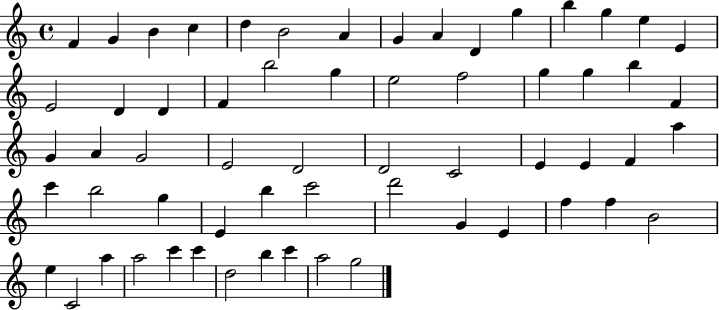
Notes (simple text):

F4/q G4/q B4/q C5/q D5/q B4/h A4/q G4/q A4/q D4/q G5/q B5/q G5/q E5/q E4/q E4/h D4/q D4/q F4/q B5/h G5/q E5/h F5/h G5/q G5/q B5/q F4/q G4/q A4/q G4/h E4/h D4/h D4/h C4/h E4/q E4/q F4/q A5/q C6/q B5/h G5/q E4/q B5/q C6/h D6/h G4/q E4/q F5/q F5/q B4/h E5/q C4/h A5/q A5/h C6/q C6/q D5/h B5/q C6/q A5/h G5/h